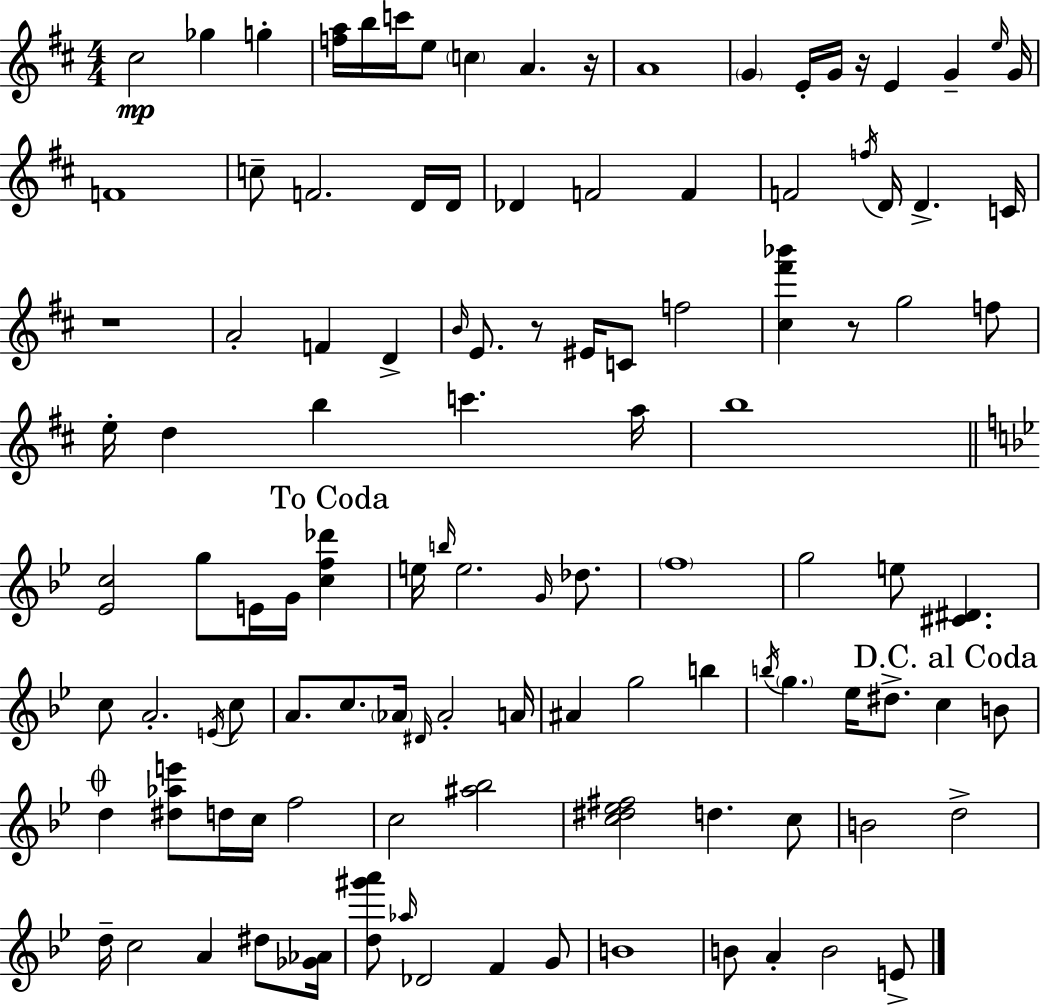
{
  \clef treble
  \numericTimeSignature
  \time 4/4
  \key d \major
  cis''2\mp ges''4 g''4-. | <f'' a''>16 b''16 c'''16 e''8 \parenthesize c''4 a'4. r16 | a'1 | \parenthesize g'4 e'16-. g'16 r16 e'4 g'4-- \grace { e''16 } g'16 | \break f'1 | c''8-- f'2. d'16 d'16 | des'4 f'2 f'4 | f'2 \acciaccatura { f''16 } d'16 d'4.-> c'16 | \break r1 | a'2-. f'4 d'4-> | \grace { b'16 } e'8. r8 eis'16 c'8 f''2 | <cis'' fis''' bes'''>4 r8 g''2 f''8 | \break e''16-. d''4 b''4 c'''4. a''16 | b''1 | \bar "||" \break \key bes \major <ees' c''>2 g''8 e'16 g'16 <c'' f'' des'''>4 | \once \override Score.RehearsalMark.break-visibility = #begin-of-line-invisible \once \override Score.RehearsalMark.self-alignment-X = #RIGHT \mark "To Coda" e''16 \grace { b''16 } e''2. \grace { g'16 } des''8. | \parenthesize f''1 | g''2 e''8 <cis' dis'>4. | \break c''8 a'2.-. \acciaccatura { e'16 } c''8 | a'8. c''8. \parenthesize aes'16 \grace { dis'16 } aes'2-. a'16 | ais'4 g''2 b''4 | \acciaccatura { b''16 } \parenthesize g''4. ees''16 dis''8.-> c''4 b'8 | \break \once \override Score.RehearsalMark.break-visibility = #begin-of-line-invisible \once \override Score.RehearsalMark.self-alignment-X = #RIGHT \mark "D.C. al Coda" <>^\markup { \musicglyph "scripts.coda" } d''4 <dis'' aes'' e'''>8 d''16 c''16 f''2 | c''2 <ais'' bes''>2 | <c'' dis'' ees'' fis''>2 d''4. c''8 | b'2 d''2-> | \break d''16-- c''2 a'4 dis''8 <ges' aes'>16 | <d'' gis''' a'''>8 \grace { aes''16 } des'2 f'4 g'8 | b'1 | b'8 a'4-. b'2 e'8-> | \break \bar "|."
}